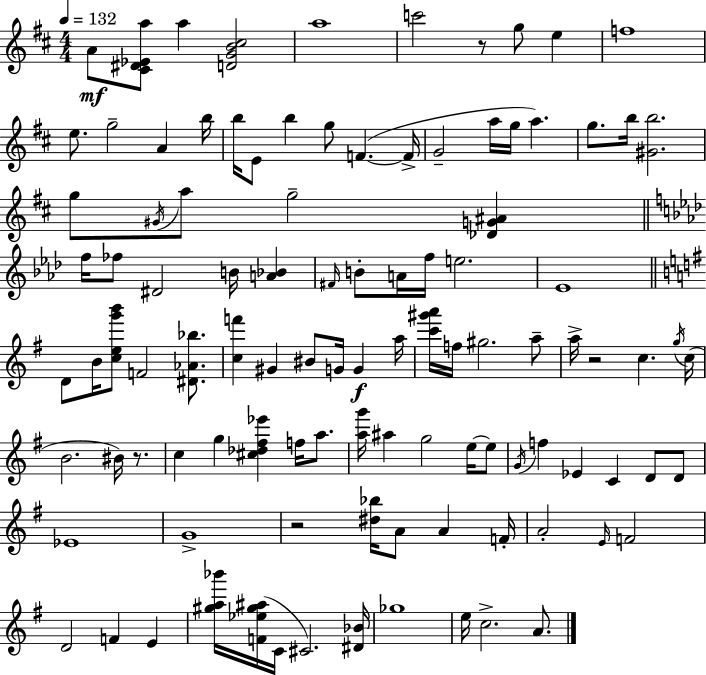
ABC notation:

X:1
T:
M:4/4
L:1/8
Q:1/4=132
K:D
!mf!A [C^D_Ea] a2 [=DGBc]4 | a8 | =c'4 z g e2 | =f8 |
e3/2 !tenuto!g4 A2 b/2 | b/2 E b2 g (=F3- !accent!=F/2 | !tenuto!G4 a/2 g/2 a3) | g3/2 b/2 [^Gb]6 |
g {/^G/2} a !tenuto!=g4 [_D=G^A]2 ||
K:Ab
f/2 _f ^D4 =B/2 [=A_B]2 | {^F/2} .=B =A/2 =f/2 =e6 | E8 ||
K:Em
D B/2 [ceg'b'] =F4 [^D_A_b]3/2 | [c=f']2 ^G2 ^B =G/2 !f!=G2 a/2 | [c'^g'a']/2 =f/2 ^g6 !tenuto!a | !accent!a/2 z4 c3 {/g/2} (c/2 |
B6 ^B/2) z3/2 | c2 g2 [^c_df_e']2 =f/2 a3/2 | [ag']/2 ^a2 g4 e/2- e | {/G/2} =f2 _E2 C2 D D |
_E8 | !accent!G8 | z4 [^d_b]/2 A A2 .=F/2 | .A4 {E/2} =F4 |
D4 =F2 E2 | [^ga_b']/2 ([=F_e^g^a]/2 C/2 ^C6) [^D_B]/2 | _g8 | e/2 !accent!c6 A3/2 |]